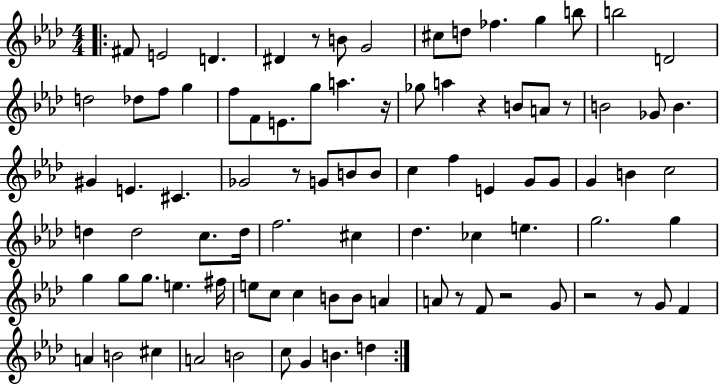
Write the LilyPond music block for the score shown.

{
  \clef treble
  \numericTimeSignature
  \time 4/4
  \key aes \major
  \repeat volta 2 { \bar ".|:" fis'8 e'2 d'4. | dis'4 r8 b'8 g'2 | cis''8 d''8 fes''4. g''4 b''8 | b''2 d'2 | \break d''2 des''8 f''8 g''4 | f''8 f'8 e'8. g''8 a''4. r16 | ges''8 a''4 r4 b'8 a'8 r8 | b'2 ges'8 b'4. | \break gis'4 e'4. cis'4. | ges'2 r8 g'8 b'8 b'8 | c''4 f''4 e'4 g'8 g'8 | g'4 b'4 c''2 | \break d''4 d''2 c''8. d''16 | f''2. cis''4 | des''4. ces''4 e''4. | g''2. g''4 | \break g''4 g''8 g''8. e''4. fis''16 | e''8 c''8 c''4 b'8 b'8 a'4 | a'8 r8 f'8 r2 g'8 | r2 r8 g'8 f'4 | \break a'4 b'2 cis''4 | a'2 b'2 | c''8 g'4 b'4. d''4 | }
}